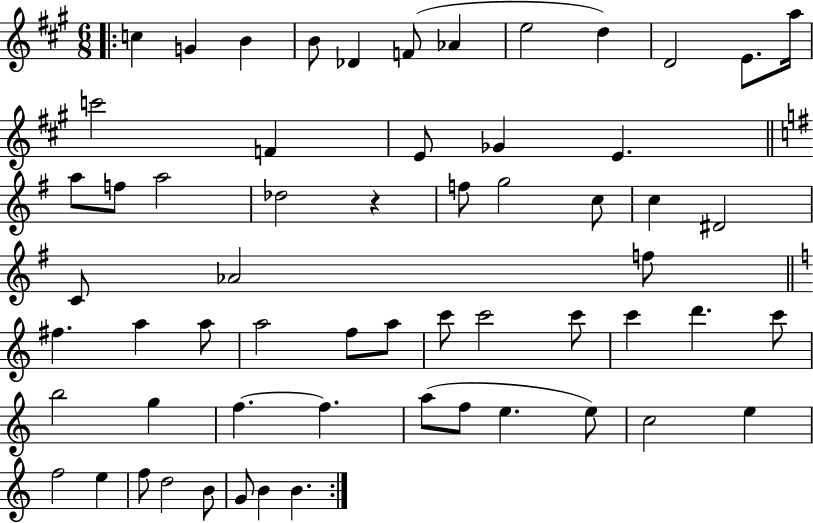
C5/q G4/q B4/q B4/e Db4/q F4/e Ab4/q E5/h D5/q D4/h E4/e. A5/s C6/h F4/q E4/e Gb4/q E4/q. A5/e F5/e A5/h Db5/h R/q F5/e G5/h C5/e C5/q D#4/h C4/e Ab4/h F5/e F#5/q. A5/q A5/e A5/h F5/e A5/e C6/e C6/h C6/e C6/q D6/q. C6/e B5/h G5/q F5/q. F5/q. A5/e F5/e E5/q. E5/e C5/h E5/q F5/h E5/q F5/e D5/h B4/e G4/e B4/q B4/q.